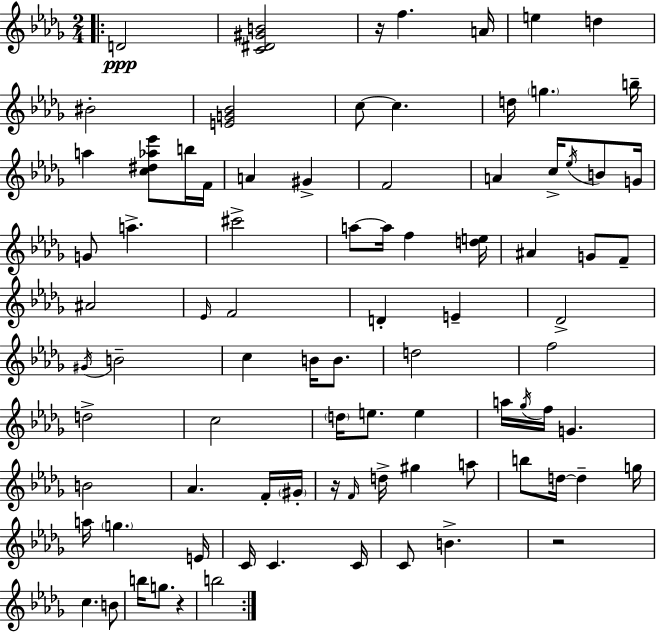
D4/h [C4,D#4,G#4,B4]/h R/s F5/q. A4/s E5/q D5/q B#4/h [E4,G4,Bb4]/h C5/e C5/q. D5/s G5/q. B5/s A5/q [C5,D#5,Ab5,Eb6]/e B5/s F4/s A4/q G#4/q F4/h A4/q C5/s {Eb5/s} B4/e G4/s G4/e A5/q. C#6/h A5/e A5/s F5/q [D5,E5]/s A#4/q G4/e F4/e A#4/h {Eb4/s} F4/h D4/q E4/q Db4/h {G#4/s} B4/h C5/q B4/s B4/e. D5/h F5/h D5/h C5/h D5/s E5/e. E5/q A5/s {Gb5/s} F5/s G4/q. B4/h Ab4/q. F4/s G#4/s R/s {F4/s} D5/s G#5/q A5/e B5/e D5/s D5/q G5/s A5/s G5/q. E4/s C4/s C4/q. C4/s C4/e B4/q. R/h C5/q. B4/e B5/s G5/e. R/q B5/h